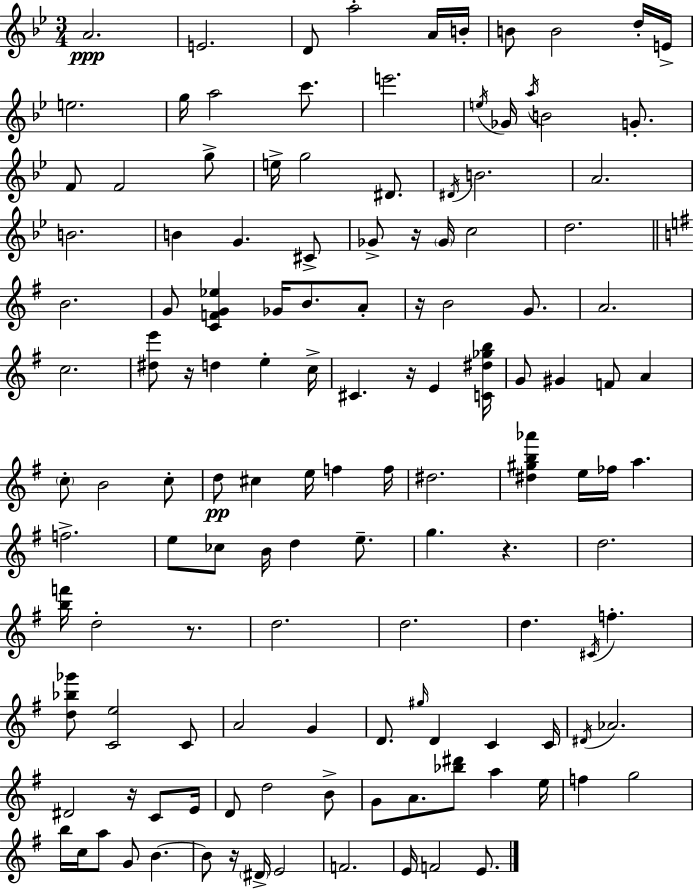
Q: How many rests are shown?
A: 8